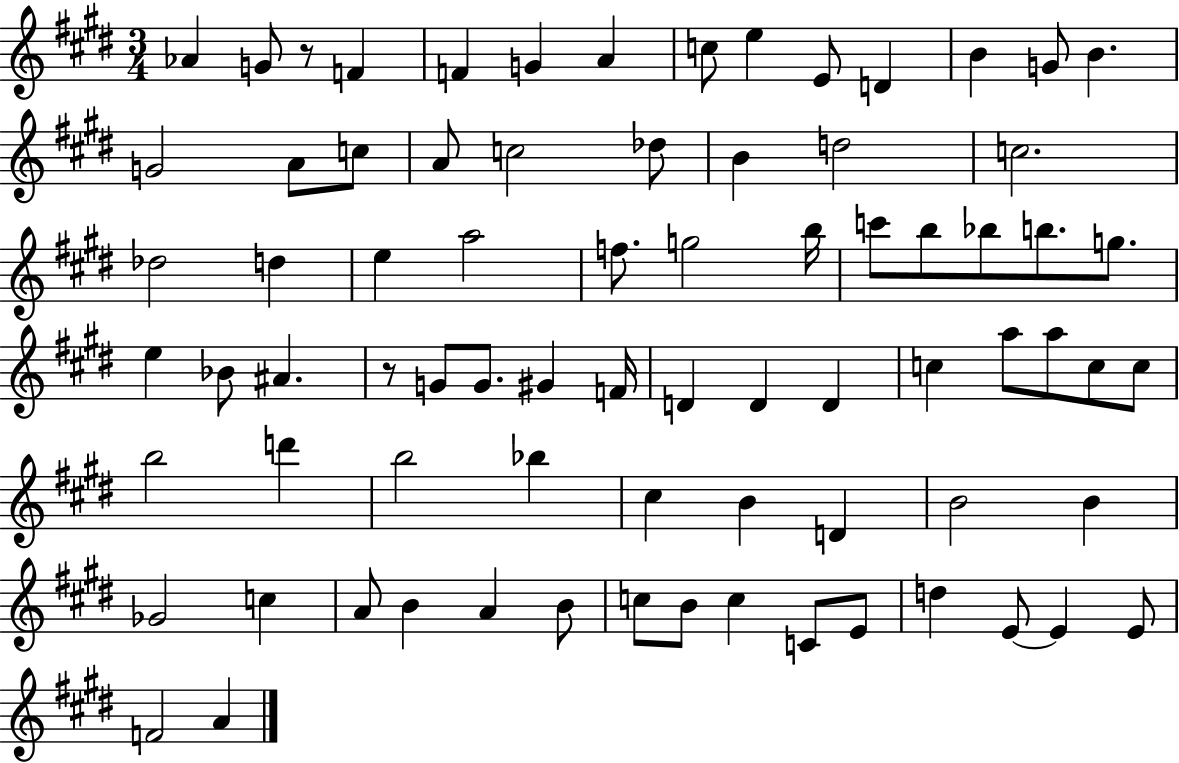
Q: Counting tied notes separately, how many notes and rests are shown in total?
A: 77